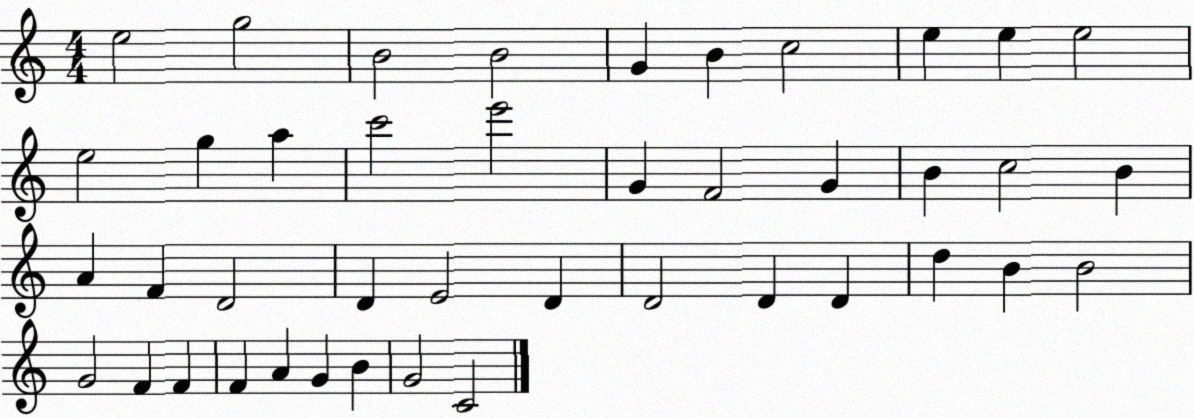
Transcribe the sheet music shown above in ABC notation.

X:1
T:
M:4/4
L:1/8
K:C
e4 g4 | B4 B4 | G2 B2 c4 | e2 e2 e4 |
e4 g2 a2 | c'4 e'4 | G2 F4 G2 | B2 c4 B2 |
A2 F2 D4 | D2 E4 D2 | D4 D2 D2 | d2 B2 B4 |
G4 F2 F2 | F2 A2 G2 B2 | G4 C4 |]